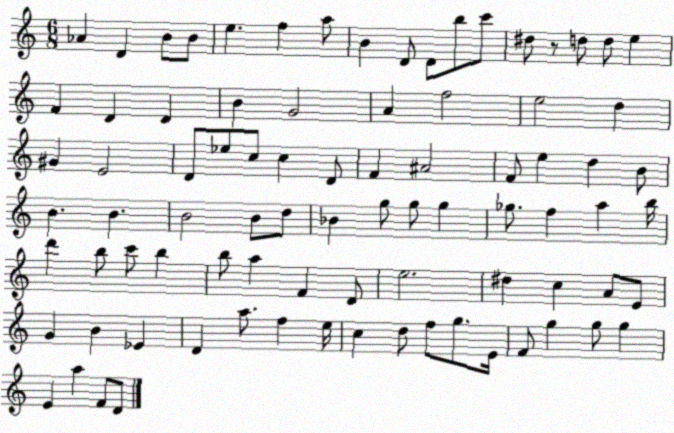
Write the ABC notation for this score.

X:1
T:
M:6/8
L:1/8
K:C
_A2 D2 B B | e3 f2 a | B2 D D b c' | ^d z =d =d e2 |
F2 D2 D2 | B2 G4 | A2 f4 | e4 d2 |
^G2 E4 | D _e c c2 D | F2 ^A4 | F e2 d2 B |
B3 B3 | B4 B d | _B2 g g g2 | _g3/2 f2 a2 b/2 |
d'2 b c' b2 | b a2 F2 D | e6 | ^d2 c2 A E |
G2 B2 _E2 | D2 a3/2 f2 e/2 | c2 d f g3/2 E/2 | F g2 g g2 |
E2 a2 F D |]